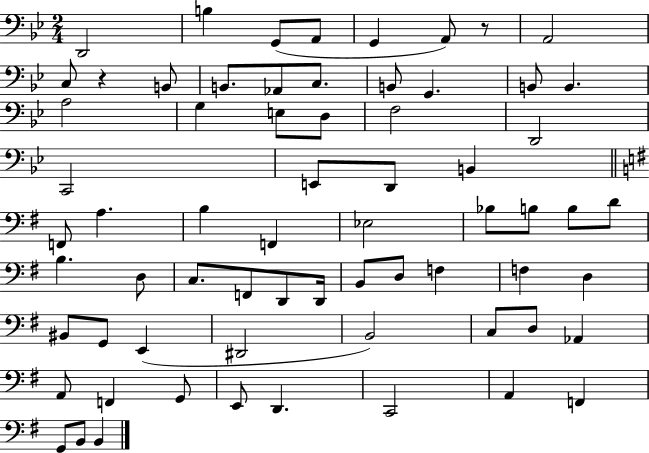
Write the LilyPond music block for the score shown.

{
  \clef bass
  \numericTimeSignature
  \time 2/4
  \key bes \major
  d,2 | b4 g,8( a,8 | g,4 a,8) r8 | a,2 | \break c8 r4 b,8 | b,8. aes,8 c8. | b,8 g,4. | b,8 b,4. | \break a2 | g4 e8 d8 | f2 | d,2 | \break c,2 | e,8 d,8 b,4 | \bar "||" \break \key g \major f,8 a4. | b4 f,4 | ees2 | bes8 b8 b8 d'8 | \break b4. d8 | c8. f,8 d,8 d,16 | b,8 d8 f4 | f4 d4 | \break bis,8 g,8 e,4( | dis,2 | b,2) | c8 d8 aes,4 | \break a,8 f,4 g,8 | e,8 d,4. | c,2 | a,4 f,4 | \break g,8 b,8 b,4 | \bar "|."
}